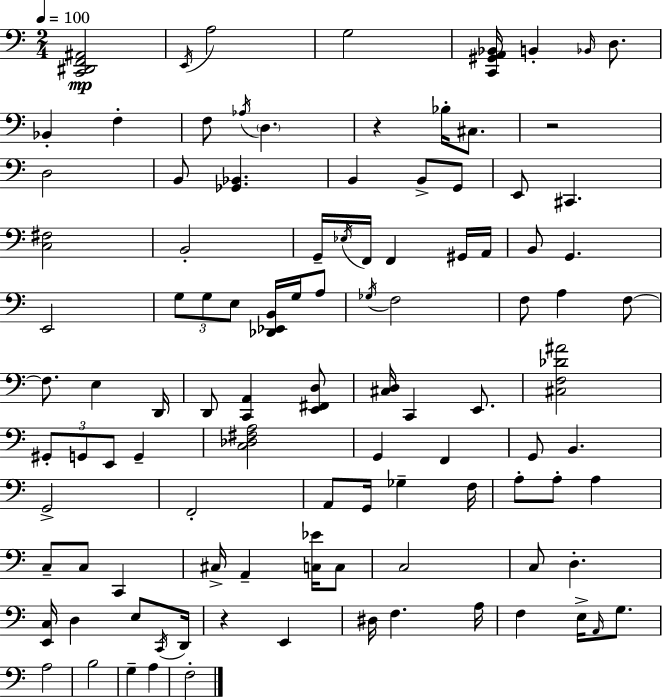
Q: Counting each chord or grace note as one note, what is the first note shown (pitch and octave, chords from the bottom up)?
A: [C2,D#2,F2,A#2]